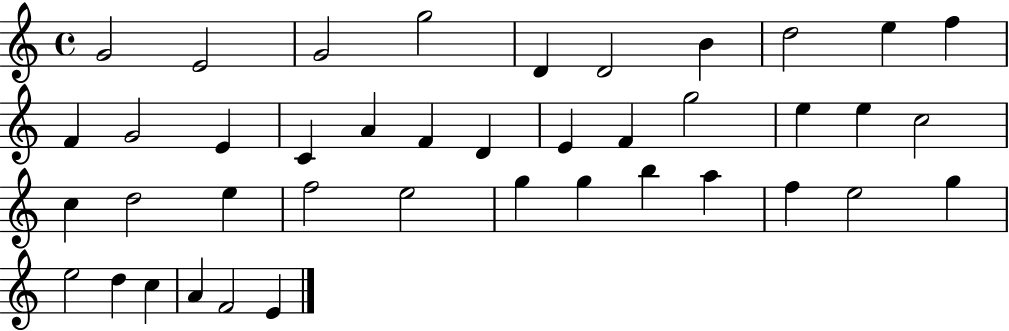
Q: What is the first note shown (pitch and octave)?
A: G4